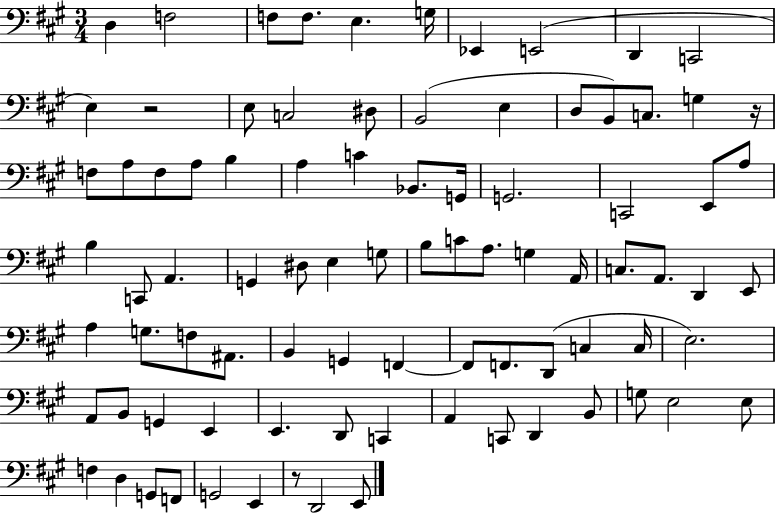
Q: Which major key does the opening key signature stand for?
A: A major